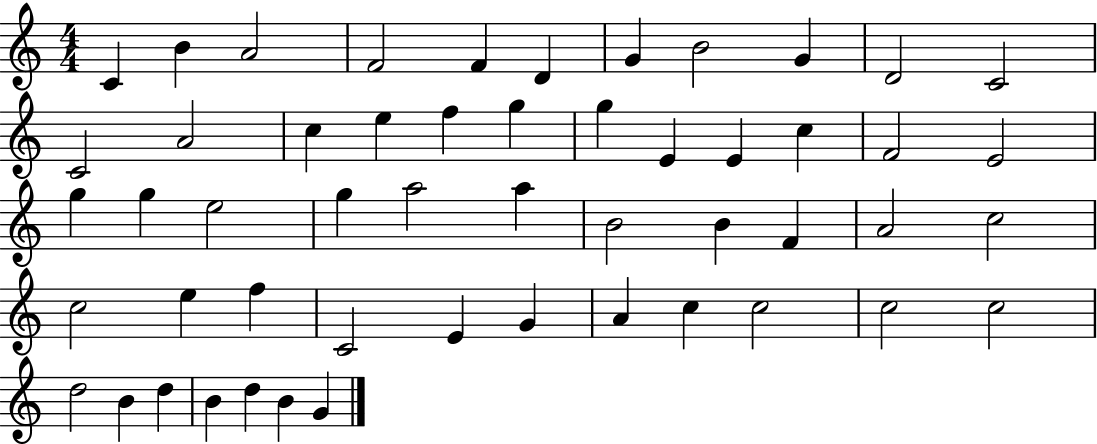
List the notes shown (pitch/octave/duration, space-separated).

C4/q B4/q A4/h F4/h F4/q D4/q G4/q B4/h G4/q D4/h C4/h C4/h A4/h C5/q E5/q F5/q G5/q G5/q E4/q E4/q C5/q F4/h E4/h G5/q G5/q E5/h G5/q A5/h A5/q B4/h B4/q F4/q A4/h C5/h C5/h E5/q F5/q C4/h E4/q G4/q A4/q C5/q C5/h C5/h C5/h D5/h B4/q D5/q B4/q D5/q B4/q G4/q